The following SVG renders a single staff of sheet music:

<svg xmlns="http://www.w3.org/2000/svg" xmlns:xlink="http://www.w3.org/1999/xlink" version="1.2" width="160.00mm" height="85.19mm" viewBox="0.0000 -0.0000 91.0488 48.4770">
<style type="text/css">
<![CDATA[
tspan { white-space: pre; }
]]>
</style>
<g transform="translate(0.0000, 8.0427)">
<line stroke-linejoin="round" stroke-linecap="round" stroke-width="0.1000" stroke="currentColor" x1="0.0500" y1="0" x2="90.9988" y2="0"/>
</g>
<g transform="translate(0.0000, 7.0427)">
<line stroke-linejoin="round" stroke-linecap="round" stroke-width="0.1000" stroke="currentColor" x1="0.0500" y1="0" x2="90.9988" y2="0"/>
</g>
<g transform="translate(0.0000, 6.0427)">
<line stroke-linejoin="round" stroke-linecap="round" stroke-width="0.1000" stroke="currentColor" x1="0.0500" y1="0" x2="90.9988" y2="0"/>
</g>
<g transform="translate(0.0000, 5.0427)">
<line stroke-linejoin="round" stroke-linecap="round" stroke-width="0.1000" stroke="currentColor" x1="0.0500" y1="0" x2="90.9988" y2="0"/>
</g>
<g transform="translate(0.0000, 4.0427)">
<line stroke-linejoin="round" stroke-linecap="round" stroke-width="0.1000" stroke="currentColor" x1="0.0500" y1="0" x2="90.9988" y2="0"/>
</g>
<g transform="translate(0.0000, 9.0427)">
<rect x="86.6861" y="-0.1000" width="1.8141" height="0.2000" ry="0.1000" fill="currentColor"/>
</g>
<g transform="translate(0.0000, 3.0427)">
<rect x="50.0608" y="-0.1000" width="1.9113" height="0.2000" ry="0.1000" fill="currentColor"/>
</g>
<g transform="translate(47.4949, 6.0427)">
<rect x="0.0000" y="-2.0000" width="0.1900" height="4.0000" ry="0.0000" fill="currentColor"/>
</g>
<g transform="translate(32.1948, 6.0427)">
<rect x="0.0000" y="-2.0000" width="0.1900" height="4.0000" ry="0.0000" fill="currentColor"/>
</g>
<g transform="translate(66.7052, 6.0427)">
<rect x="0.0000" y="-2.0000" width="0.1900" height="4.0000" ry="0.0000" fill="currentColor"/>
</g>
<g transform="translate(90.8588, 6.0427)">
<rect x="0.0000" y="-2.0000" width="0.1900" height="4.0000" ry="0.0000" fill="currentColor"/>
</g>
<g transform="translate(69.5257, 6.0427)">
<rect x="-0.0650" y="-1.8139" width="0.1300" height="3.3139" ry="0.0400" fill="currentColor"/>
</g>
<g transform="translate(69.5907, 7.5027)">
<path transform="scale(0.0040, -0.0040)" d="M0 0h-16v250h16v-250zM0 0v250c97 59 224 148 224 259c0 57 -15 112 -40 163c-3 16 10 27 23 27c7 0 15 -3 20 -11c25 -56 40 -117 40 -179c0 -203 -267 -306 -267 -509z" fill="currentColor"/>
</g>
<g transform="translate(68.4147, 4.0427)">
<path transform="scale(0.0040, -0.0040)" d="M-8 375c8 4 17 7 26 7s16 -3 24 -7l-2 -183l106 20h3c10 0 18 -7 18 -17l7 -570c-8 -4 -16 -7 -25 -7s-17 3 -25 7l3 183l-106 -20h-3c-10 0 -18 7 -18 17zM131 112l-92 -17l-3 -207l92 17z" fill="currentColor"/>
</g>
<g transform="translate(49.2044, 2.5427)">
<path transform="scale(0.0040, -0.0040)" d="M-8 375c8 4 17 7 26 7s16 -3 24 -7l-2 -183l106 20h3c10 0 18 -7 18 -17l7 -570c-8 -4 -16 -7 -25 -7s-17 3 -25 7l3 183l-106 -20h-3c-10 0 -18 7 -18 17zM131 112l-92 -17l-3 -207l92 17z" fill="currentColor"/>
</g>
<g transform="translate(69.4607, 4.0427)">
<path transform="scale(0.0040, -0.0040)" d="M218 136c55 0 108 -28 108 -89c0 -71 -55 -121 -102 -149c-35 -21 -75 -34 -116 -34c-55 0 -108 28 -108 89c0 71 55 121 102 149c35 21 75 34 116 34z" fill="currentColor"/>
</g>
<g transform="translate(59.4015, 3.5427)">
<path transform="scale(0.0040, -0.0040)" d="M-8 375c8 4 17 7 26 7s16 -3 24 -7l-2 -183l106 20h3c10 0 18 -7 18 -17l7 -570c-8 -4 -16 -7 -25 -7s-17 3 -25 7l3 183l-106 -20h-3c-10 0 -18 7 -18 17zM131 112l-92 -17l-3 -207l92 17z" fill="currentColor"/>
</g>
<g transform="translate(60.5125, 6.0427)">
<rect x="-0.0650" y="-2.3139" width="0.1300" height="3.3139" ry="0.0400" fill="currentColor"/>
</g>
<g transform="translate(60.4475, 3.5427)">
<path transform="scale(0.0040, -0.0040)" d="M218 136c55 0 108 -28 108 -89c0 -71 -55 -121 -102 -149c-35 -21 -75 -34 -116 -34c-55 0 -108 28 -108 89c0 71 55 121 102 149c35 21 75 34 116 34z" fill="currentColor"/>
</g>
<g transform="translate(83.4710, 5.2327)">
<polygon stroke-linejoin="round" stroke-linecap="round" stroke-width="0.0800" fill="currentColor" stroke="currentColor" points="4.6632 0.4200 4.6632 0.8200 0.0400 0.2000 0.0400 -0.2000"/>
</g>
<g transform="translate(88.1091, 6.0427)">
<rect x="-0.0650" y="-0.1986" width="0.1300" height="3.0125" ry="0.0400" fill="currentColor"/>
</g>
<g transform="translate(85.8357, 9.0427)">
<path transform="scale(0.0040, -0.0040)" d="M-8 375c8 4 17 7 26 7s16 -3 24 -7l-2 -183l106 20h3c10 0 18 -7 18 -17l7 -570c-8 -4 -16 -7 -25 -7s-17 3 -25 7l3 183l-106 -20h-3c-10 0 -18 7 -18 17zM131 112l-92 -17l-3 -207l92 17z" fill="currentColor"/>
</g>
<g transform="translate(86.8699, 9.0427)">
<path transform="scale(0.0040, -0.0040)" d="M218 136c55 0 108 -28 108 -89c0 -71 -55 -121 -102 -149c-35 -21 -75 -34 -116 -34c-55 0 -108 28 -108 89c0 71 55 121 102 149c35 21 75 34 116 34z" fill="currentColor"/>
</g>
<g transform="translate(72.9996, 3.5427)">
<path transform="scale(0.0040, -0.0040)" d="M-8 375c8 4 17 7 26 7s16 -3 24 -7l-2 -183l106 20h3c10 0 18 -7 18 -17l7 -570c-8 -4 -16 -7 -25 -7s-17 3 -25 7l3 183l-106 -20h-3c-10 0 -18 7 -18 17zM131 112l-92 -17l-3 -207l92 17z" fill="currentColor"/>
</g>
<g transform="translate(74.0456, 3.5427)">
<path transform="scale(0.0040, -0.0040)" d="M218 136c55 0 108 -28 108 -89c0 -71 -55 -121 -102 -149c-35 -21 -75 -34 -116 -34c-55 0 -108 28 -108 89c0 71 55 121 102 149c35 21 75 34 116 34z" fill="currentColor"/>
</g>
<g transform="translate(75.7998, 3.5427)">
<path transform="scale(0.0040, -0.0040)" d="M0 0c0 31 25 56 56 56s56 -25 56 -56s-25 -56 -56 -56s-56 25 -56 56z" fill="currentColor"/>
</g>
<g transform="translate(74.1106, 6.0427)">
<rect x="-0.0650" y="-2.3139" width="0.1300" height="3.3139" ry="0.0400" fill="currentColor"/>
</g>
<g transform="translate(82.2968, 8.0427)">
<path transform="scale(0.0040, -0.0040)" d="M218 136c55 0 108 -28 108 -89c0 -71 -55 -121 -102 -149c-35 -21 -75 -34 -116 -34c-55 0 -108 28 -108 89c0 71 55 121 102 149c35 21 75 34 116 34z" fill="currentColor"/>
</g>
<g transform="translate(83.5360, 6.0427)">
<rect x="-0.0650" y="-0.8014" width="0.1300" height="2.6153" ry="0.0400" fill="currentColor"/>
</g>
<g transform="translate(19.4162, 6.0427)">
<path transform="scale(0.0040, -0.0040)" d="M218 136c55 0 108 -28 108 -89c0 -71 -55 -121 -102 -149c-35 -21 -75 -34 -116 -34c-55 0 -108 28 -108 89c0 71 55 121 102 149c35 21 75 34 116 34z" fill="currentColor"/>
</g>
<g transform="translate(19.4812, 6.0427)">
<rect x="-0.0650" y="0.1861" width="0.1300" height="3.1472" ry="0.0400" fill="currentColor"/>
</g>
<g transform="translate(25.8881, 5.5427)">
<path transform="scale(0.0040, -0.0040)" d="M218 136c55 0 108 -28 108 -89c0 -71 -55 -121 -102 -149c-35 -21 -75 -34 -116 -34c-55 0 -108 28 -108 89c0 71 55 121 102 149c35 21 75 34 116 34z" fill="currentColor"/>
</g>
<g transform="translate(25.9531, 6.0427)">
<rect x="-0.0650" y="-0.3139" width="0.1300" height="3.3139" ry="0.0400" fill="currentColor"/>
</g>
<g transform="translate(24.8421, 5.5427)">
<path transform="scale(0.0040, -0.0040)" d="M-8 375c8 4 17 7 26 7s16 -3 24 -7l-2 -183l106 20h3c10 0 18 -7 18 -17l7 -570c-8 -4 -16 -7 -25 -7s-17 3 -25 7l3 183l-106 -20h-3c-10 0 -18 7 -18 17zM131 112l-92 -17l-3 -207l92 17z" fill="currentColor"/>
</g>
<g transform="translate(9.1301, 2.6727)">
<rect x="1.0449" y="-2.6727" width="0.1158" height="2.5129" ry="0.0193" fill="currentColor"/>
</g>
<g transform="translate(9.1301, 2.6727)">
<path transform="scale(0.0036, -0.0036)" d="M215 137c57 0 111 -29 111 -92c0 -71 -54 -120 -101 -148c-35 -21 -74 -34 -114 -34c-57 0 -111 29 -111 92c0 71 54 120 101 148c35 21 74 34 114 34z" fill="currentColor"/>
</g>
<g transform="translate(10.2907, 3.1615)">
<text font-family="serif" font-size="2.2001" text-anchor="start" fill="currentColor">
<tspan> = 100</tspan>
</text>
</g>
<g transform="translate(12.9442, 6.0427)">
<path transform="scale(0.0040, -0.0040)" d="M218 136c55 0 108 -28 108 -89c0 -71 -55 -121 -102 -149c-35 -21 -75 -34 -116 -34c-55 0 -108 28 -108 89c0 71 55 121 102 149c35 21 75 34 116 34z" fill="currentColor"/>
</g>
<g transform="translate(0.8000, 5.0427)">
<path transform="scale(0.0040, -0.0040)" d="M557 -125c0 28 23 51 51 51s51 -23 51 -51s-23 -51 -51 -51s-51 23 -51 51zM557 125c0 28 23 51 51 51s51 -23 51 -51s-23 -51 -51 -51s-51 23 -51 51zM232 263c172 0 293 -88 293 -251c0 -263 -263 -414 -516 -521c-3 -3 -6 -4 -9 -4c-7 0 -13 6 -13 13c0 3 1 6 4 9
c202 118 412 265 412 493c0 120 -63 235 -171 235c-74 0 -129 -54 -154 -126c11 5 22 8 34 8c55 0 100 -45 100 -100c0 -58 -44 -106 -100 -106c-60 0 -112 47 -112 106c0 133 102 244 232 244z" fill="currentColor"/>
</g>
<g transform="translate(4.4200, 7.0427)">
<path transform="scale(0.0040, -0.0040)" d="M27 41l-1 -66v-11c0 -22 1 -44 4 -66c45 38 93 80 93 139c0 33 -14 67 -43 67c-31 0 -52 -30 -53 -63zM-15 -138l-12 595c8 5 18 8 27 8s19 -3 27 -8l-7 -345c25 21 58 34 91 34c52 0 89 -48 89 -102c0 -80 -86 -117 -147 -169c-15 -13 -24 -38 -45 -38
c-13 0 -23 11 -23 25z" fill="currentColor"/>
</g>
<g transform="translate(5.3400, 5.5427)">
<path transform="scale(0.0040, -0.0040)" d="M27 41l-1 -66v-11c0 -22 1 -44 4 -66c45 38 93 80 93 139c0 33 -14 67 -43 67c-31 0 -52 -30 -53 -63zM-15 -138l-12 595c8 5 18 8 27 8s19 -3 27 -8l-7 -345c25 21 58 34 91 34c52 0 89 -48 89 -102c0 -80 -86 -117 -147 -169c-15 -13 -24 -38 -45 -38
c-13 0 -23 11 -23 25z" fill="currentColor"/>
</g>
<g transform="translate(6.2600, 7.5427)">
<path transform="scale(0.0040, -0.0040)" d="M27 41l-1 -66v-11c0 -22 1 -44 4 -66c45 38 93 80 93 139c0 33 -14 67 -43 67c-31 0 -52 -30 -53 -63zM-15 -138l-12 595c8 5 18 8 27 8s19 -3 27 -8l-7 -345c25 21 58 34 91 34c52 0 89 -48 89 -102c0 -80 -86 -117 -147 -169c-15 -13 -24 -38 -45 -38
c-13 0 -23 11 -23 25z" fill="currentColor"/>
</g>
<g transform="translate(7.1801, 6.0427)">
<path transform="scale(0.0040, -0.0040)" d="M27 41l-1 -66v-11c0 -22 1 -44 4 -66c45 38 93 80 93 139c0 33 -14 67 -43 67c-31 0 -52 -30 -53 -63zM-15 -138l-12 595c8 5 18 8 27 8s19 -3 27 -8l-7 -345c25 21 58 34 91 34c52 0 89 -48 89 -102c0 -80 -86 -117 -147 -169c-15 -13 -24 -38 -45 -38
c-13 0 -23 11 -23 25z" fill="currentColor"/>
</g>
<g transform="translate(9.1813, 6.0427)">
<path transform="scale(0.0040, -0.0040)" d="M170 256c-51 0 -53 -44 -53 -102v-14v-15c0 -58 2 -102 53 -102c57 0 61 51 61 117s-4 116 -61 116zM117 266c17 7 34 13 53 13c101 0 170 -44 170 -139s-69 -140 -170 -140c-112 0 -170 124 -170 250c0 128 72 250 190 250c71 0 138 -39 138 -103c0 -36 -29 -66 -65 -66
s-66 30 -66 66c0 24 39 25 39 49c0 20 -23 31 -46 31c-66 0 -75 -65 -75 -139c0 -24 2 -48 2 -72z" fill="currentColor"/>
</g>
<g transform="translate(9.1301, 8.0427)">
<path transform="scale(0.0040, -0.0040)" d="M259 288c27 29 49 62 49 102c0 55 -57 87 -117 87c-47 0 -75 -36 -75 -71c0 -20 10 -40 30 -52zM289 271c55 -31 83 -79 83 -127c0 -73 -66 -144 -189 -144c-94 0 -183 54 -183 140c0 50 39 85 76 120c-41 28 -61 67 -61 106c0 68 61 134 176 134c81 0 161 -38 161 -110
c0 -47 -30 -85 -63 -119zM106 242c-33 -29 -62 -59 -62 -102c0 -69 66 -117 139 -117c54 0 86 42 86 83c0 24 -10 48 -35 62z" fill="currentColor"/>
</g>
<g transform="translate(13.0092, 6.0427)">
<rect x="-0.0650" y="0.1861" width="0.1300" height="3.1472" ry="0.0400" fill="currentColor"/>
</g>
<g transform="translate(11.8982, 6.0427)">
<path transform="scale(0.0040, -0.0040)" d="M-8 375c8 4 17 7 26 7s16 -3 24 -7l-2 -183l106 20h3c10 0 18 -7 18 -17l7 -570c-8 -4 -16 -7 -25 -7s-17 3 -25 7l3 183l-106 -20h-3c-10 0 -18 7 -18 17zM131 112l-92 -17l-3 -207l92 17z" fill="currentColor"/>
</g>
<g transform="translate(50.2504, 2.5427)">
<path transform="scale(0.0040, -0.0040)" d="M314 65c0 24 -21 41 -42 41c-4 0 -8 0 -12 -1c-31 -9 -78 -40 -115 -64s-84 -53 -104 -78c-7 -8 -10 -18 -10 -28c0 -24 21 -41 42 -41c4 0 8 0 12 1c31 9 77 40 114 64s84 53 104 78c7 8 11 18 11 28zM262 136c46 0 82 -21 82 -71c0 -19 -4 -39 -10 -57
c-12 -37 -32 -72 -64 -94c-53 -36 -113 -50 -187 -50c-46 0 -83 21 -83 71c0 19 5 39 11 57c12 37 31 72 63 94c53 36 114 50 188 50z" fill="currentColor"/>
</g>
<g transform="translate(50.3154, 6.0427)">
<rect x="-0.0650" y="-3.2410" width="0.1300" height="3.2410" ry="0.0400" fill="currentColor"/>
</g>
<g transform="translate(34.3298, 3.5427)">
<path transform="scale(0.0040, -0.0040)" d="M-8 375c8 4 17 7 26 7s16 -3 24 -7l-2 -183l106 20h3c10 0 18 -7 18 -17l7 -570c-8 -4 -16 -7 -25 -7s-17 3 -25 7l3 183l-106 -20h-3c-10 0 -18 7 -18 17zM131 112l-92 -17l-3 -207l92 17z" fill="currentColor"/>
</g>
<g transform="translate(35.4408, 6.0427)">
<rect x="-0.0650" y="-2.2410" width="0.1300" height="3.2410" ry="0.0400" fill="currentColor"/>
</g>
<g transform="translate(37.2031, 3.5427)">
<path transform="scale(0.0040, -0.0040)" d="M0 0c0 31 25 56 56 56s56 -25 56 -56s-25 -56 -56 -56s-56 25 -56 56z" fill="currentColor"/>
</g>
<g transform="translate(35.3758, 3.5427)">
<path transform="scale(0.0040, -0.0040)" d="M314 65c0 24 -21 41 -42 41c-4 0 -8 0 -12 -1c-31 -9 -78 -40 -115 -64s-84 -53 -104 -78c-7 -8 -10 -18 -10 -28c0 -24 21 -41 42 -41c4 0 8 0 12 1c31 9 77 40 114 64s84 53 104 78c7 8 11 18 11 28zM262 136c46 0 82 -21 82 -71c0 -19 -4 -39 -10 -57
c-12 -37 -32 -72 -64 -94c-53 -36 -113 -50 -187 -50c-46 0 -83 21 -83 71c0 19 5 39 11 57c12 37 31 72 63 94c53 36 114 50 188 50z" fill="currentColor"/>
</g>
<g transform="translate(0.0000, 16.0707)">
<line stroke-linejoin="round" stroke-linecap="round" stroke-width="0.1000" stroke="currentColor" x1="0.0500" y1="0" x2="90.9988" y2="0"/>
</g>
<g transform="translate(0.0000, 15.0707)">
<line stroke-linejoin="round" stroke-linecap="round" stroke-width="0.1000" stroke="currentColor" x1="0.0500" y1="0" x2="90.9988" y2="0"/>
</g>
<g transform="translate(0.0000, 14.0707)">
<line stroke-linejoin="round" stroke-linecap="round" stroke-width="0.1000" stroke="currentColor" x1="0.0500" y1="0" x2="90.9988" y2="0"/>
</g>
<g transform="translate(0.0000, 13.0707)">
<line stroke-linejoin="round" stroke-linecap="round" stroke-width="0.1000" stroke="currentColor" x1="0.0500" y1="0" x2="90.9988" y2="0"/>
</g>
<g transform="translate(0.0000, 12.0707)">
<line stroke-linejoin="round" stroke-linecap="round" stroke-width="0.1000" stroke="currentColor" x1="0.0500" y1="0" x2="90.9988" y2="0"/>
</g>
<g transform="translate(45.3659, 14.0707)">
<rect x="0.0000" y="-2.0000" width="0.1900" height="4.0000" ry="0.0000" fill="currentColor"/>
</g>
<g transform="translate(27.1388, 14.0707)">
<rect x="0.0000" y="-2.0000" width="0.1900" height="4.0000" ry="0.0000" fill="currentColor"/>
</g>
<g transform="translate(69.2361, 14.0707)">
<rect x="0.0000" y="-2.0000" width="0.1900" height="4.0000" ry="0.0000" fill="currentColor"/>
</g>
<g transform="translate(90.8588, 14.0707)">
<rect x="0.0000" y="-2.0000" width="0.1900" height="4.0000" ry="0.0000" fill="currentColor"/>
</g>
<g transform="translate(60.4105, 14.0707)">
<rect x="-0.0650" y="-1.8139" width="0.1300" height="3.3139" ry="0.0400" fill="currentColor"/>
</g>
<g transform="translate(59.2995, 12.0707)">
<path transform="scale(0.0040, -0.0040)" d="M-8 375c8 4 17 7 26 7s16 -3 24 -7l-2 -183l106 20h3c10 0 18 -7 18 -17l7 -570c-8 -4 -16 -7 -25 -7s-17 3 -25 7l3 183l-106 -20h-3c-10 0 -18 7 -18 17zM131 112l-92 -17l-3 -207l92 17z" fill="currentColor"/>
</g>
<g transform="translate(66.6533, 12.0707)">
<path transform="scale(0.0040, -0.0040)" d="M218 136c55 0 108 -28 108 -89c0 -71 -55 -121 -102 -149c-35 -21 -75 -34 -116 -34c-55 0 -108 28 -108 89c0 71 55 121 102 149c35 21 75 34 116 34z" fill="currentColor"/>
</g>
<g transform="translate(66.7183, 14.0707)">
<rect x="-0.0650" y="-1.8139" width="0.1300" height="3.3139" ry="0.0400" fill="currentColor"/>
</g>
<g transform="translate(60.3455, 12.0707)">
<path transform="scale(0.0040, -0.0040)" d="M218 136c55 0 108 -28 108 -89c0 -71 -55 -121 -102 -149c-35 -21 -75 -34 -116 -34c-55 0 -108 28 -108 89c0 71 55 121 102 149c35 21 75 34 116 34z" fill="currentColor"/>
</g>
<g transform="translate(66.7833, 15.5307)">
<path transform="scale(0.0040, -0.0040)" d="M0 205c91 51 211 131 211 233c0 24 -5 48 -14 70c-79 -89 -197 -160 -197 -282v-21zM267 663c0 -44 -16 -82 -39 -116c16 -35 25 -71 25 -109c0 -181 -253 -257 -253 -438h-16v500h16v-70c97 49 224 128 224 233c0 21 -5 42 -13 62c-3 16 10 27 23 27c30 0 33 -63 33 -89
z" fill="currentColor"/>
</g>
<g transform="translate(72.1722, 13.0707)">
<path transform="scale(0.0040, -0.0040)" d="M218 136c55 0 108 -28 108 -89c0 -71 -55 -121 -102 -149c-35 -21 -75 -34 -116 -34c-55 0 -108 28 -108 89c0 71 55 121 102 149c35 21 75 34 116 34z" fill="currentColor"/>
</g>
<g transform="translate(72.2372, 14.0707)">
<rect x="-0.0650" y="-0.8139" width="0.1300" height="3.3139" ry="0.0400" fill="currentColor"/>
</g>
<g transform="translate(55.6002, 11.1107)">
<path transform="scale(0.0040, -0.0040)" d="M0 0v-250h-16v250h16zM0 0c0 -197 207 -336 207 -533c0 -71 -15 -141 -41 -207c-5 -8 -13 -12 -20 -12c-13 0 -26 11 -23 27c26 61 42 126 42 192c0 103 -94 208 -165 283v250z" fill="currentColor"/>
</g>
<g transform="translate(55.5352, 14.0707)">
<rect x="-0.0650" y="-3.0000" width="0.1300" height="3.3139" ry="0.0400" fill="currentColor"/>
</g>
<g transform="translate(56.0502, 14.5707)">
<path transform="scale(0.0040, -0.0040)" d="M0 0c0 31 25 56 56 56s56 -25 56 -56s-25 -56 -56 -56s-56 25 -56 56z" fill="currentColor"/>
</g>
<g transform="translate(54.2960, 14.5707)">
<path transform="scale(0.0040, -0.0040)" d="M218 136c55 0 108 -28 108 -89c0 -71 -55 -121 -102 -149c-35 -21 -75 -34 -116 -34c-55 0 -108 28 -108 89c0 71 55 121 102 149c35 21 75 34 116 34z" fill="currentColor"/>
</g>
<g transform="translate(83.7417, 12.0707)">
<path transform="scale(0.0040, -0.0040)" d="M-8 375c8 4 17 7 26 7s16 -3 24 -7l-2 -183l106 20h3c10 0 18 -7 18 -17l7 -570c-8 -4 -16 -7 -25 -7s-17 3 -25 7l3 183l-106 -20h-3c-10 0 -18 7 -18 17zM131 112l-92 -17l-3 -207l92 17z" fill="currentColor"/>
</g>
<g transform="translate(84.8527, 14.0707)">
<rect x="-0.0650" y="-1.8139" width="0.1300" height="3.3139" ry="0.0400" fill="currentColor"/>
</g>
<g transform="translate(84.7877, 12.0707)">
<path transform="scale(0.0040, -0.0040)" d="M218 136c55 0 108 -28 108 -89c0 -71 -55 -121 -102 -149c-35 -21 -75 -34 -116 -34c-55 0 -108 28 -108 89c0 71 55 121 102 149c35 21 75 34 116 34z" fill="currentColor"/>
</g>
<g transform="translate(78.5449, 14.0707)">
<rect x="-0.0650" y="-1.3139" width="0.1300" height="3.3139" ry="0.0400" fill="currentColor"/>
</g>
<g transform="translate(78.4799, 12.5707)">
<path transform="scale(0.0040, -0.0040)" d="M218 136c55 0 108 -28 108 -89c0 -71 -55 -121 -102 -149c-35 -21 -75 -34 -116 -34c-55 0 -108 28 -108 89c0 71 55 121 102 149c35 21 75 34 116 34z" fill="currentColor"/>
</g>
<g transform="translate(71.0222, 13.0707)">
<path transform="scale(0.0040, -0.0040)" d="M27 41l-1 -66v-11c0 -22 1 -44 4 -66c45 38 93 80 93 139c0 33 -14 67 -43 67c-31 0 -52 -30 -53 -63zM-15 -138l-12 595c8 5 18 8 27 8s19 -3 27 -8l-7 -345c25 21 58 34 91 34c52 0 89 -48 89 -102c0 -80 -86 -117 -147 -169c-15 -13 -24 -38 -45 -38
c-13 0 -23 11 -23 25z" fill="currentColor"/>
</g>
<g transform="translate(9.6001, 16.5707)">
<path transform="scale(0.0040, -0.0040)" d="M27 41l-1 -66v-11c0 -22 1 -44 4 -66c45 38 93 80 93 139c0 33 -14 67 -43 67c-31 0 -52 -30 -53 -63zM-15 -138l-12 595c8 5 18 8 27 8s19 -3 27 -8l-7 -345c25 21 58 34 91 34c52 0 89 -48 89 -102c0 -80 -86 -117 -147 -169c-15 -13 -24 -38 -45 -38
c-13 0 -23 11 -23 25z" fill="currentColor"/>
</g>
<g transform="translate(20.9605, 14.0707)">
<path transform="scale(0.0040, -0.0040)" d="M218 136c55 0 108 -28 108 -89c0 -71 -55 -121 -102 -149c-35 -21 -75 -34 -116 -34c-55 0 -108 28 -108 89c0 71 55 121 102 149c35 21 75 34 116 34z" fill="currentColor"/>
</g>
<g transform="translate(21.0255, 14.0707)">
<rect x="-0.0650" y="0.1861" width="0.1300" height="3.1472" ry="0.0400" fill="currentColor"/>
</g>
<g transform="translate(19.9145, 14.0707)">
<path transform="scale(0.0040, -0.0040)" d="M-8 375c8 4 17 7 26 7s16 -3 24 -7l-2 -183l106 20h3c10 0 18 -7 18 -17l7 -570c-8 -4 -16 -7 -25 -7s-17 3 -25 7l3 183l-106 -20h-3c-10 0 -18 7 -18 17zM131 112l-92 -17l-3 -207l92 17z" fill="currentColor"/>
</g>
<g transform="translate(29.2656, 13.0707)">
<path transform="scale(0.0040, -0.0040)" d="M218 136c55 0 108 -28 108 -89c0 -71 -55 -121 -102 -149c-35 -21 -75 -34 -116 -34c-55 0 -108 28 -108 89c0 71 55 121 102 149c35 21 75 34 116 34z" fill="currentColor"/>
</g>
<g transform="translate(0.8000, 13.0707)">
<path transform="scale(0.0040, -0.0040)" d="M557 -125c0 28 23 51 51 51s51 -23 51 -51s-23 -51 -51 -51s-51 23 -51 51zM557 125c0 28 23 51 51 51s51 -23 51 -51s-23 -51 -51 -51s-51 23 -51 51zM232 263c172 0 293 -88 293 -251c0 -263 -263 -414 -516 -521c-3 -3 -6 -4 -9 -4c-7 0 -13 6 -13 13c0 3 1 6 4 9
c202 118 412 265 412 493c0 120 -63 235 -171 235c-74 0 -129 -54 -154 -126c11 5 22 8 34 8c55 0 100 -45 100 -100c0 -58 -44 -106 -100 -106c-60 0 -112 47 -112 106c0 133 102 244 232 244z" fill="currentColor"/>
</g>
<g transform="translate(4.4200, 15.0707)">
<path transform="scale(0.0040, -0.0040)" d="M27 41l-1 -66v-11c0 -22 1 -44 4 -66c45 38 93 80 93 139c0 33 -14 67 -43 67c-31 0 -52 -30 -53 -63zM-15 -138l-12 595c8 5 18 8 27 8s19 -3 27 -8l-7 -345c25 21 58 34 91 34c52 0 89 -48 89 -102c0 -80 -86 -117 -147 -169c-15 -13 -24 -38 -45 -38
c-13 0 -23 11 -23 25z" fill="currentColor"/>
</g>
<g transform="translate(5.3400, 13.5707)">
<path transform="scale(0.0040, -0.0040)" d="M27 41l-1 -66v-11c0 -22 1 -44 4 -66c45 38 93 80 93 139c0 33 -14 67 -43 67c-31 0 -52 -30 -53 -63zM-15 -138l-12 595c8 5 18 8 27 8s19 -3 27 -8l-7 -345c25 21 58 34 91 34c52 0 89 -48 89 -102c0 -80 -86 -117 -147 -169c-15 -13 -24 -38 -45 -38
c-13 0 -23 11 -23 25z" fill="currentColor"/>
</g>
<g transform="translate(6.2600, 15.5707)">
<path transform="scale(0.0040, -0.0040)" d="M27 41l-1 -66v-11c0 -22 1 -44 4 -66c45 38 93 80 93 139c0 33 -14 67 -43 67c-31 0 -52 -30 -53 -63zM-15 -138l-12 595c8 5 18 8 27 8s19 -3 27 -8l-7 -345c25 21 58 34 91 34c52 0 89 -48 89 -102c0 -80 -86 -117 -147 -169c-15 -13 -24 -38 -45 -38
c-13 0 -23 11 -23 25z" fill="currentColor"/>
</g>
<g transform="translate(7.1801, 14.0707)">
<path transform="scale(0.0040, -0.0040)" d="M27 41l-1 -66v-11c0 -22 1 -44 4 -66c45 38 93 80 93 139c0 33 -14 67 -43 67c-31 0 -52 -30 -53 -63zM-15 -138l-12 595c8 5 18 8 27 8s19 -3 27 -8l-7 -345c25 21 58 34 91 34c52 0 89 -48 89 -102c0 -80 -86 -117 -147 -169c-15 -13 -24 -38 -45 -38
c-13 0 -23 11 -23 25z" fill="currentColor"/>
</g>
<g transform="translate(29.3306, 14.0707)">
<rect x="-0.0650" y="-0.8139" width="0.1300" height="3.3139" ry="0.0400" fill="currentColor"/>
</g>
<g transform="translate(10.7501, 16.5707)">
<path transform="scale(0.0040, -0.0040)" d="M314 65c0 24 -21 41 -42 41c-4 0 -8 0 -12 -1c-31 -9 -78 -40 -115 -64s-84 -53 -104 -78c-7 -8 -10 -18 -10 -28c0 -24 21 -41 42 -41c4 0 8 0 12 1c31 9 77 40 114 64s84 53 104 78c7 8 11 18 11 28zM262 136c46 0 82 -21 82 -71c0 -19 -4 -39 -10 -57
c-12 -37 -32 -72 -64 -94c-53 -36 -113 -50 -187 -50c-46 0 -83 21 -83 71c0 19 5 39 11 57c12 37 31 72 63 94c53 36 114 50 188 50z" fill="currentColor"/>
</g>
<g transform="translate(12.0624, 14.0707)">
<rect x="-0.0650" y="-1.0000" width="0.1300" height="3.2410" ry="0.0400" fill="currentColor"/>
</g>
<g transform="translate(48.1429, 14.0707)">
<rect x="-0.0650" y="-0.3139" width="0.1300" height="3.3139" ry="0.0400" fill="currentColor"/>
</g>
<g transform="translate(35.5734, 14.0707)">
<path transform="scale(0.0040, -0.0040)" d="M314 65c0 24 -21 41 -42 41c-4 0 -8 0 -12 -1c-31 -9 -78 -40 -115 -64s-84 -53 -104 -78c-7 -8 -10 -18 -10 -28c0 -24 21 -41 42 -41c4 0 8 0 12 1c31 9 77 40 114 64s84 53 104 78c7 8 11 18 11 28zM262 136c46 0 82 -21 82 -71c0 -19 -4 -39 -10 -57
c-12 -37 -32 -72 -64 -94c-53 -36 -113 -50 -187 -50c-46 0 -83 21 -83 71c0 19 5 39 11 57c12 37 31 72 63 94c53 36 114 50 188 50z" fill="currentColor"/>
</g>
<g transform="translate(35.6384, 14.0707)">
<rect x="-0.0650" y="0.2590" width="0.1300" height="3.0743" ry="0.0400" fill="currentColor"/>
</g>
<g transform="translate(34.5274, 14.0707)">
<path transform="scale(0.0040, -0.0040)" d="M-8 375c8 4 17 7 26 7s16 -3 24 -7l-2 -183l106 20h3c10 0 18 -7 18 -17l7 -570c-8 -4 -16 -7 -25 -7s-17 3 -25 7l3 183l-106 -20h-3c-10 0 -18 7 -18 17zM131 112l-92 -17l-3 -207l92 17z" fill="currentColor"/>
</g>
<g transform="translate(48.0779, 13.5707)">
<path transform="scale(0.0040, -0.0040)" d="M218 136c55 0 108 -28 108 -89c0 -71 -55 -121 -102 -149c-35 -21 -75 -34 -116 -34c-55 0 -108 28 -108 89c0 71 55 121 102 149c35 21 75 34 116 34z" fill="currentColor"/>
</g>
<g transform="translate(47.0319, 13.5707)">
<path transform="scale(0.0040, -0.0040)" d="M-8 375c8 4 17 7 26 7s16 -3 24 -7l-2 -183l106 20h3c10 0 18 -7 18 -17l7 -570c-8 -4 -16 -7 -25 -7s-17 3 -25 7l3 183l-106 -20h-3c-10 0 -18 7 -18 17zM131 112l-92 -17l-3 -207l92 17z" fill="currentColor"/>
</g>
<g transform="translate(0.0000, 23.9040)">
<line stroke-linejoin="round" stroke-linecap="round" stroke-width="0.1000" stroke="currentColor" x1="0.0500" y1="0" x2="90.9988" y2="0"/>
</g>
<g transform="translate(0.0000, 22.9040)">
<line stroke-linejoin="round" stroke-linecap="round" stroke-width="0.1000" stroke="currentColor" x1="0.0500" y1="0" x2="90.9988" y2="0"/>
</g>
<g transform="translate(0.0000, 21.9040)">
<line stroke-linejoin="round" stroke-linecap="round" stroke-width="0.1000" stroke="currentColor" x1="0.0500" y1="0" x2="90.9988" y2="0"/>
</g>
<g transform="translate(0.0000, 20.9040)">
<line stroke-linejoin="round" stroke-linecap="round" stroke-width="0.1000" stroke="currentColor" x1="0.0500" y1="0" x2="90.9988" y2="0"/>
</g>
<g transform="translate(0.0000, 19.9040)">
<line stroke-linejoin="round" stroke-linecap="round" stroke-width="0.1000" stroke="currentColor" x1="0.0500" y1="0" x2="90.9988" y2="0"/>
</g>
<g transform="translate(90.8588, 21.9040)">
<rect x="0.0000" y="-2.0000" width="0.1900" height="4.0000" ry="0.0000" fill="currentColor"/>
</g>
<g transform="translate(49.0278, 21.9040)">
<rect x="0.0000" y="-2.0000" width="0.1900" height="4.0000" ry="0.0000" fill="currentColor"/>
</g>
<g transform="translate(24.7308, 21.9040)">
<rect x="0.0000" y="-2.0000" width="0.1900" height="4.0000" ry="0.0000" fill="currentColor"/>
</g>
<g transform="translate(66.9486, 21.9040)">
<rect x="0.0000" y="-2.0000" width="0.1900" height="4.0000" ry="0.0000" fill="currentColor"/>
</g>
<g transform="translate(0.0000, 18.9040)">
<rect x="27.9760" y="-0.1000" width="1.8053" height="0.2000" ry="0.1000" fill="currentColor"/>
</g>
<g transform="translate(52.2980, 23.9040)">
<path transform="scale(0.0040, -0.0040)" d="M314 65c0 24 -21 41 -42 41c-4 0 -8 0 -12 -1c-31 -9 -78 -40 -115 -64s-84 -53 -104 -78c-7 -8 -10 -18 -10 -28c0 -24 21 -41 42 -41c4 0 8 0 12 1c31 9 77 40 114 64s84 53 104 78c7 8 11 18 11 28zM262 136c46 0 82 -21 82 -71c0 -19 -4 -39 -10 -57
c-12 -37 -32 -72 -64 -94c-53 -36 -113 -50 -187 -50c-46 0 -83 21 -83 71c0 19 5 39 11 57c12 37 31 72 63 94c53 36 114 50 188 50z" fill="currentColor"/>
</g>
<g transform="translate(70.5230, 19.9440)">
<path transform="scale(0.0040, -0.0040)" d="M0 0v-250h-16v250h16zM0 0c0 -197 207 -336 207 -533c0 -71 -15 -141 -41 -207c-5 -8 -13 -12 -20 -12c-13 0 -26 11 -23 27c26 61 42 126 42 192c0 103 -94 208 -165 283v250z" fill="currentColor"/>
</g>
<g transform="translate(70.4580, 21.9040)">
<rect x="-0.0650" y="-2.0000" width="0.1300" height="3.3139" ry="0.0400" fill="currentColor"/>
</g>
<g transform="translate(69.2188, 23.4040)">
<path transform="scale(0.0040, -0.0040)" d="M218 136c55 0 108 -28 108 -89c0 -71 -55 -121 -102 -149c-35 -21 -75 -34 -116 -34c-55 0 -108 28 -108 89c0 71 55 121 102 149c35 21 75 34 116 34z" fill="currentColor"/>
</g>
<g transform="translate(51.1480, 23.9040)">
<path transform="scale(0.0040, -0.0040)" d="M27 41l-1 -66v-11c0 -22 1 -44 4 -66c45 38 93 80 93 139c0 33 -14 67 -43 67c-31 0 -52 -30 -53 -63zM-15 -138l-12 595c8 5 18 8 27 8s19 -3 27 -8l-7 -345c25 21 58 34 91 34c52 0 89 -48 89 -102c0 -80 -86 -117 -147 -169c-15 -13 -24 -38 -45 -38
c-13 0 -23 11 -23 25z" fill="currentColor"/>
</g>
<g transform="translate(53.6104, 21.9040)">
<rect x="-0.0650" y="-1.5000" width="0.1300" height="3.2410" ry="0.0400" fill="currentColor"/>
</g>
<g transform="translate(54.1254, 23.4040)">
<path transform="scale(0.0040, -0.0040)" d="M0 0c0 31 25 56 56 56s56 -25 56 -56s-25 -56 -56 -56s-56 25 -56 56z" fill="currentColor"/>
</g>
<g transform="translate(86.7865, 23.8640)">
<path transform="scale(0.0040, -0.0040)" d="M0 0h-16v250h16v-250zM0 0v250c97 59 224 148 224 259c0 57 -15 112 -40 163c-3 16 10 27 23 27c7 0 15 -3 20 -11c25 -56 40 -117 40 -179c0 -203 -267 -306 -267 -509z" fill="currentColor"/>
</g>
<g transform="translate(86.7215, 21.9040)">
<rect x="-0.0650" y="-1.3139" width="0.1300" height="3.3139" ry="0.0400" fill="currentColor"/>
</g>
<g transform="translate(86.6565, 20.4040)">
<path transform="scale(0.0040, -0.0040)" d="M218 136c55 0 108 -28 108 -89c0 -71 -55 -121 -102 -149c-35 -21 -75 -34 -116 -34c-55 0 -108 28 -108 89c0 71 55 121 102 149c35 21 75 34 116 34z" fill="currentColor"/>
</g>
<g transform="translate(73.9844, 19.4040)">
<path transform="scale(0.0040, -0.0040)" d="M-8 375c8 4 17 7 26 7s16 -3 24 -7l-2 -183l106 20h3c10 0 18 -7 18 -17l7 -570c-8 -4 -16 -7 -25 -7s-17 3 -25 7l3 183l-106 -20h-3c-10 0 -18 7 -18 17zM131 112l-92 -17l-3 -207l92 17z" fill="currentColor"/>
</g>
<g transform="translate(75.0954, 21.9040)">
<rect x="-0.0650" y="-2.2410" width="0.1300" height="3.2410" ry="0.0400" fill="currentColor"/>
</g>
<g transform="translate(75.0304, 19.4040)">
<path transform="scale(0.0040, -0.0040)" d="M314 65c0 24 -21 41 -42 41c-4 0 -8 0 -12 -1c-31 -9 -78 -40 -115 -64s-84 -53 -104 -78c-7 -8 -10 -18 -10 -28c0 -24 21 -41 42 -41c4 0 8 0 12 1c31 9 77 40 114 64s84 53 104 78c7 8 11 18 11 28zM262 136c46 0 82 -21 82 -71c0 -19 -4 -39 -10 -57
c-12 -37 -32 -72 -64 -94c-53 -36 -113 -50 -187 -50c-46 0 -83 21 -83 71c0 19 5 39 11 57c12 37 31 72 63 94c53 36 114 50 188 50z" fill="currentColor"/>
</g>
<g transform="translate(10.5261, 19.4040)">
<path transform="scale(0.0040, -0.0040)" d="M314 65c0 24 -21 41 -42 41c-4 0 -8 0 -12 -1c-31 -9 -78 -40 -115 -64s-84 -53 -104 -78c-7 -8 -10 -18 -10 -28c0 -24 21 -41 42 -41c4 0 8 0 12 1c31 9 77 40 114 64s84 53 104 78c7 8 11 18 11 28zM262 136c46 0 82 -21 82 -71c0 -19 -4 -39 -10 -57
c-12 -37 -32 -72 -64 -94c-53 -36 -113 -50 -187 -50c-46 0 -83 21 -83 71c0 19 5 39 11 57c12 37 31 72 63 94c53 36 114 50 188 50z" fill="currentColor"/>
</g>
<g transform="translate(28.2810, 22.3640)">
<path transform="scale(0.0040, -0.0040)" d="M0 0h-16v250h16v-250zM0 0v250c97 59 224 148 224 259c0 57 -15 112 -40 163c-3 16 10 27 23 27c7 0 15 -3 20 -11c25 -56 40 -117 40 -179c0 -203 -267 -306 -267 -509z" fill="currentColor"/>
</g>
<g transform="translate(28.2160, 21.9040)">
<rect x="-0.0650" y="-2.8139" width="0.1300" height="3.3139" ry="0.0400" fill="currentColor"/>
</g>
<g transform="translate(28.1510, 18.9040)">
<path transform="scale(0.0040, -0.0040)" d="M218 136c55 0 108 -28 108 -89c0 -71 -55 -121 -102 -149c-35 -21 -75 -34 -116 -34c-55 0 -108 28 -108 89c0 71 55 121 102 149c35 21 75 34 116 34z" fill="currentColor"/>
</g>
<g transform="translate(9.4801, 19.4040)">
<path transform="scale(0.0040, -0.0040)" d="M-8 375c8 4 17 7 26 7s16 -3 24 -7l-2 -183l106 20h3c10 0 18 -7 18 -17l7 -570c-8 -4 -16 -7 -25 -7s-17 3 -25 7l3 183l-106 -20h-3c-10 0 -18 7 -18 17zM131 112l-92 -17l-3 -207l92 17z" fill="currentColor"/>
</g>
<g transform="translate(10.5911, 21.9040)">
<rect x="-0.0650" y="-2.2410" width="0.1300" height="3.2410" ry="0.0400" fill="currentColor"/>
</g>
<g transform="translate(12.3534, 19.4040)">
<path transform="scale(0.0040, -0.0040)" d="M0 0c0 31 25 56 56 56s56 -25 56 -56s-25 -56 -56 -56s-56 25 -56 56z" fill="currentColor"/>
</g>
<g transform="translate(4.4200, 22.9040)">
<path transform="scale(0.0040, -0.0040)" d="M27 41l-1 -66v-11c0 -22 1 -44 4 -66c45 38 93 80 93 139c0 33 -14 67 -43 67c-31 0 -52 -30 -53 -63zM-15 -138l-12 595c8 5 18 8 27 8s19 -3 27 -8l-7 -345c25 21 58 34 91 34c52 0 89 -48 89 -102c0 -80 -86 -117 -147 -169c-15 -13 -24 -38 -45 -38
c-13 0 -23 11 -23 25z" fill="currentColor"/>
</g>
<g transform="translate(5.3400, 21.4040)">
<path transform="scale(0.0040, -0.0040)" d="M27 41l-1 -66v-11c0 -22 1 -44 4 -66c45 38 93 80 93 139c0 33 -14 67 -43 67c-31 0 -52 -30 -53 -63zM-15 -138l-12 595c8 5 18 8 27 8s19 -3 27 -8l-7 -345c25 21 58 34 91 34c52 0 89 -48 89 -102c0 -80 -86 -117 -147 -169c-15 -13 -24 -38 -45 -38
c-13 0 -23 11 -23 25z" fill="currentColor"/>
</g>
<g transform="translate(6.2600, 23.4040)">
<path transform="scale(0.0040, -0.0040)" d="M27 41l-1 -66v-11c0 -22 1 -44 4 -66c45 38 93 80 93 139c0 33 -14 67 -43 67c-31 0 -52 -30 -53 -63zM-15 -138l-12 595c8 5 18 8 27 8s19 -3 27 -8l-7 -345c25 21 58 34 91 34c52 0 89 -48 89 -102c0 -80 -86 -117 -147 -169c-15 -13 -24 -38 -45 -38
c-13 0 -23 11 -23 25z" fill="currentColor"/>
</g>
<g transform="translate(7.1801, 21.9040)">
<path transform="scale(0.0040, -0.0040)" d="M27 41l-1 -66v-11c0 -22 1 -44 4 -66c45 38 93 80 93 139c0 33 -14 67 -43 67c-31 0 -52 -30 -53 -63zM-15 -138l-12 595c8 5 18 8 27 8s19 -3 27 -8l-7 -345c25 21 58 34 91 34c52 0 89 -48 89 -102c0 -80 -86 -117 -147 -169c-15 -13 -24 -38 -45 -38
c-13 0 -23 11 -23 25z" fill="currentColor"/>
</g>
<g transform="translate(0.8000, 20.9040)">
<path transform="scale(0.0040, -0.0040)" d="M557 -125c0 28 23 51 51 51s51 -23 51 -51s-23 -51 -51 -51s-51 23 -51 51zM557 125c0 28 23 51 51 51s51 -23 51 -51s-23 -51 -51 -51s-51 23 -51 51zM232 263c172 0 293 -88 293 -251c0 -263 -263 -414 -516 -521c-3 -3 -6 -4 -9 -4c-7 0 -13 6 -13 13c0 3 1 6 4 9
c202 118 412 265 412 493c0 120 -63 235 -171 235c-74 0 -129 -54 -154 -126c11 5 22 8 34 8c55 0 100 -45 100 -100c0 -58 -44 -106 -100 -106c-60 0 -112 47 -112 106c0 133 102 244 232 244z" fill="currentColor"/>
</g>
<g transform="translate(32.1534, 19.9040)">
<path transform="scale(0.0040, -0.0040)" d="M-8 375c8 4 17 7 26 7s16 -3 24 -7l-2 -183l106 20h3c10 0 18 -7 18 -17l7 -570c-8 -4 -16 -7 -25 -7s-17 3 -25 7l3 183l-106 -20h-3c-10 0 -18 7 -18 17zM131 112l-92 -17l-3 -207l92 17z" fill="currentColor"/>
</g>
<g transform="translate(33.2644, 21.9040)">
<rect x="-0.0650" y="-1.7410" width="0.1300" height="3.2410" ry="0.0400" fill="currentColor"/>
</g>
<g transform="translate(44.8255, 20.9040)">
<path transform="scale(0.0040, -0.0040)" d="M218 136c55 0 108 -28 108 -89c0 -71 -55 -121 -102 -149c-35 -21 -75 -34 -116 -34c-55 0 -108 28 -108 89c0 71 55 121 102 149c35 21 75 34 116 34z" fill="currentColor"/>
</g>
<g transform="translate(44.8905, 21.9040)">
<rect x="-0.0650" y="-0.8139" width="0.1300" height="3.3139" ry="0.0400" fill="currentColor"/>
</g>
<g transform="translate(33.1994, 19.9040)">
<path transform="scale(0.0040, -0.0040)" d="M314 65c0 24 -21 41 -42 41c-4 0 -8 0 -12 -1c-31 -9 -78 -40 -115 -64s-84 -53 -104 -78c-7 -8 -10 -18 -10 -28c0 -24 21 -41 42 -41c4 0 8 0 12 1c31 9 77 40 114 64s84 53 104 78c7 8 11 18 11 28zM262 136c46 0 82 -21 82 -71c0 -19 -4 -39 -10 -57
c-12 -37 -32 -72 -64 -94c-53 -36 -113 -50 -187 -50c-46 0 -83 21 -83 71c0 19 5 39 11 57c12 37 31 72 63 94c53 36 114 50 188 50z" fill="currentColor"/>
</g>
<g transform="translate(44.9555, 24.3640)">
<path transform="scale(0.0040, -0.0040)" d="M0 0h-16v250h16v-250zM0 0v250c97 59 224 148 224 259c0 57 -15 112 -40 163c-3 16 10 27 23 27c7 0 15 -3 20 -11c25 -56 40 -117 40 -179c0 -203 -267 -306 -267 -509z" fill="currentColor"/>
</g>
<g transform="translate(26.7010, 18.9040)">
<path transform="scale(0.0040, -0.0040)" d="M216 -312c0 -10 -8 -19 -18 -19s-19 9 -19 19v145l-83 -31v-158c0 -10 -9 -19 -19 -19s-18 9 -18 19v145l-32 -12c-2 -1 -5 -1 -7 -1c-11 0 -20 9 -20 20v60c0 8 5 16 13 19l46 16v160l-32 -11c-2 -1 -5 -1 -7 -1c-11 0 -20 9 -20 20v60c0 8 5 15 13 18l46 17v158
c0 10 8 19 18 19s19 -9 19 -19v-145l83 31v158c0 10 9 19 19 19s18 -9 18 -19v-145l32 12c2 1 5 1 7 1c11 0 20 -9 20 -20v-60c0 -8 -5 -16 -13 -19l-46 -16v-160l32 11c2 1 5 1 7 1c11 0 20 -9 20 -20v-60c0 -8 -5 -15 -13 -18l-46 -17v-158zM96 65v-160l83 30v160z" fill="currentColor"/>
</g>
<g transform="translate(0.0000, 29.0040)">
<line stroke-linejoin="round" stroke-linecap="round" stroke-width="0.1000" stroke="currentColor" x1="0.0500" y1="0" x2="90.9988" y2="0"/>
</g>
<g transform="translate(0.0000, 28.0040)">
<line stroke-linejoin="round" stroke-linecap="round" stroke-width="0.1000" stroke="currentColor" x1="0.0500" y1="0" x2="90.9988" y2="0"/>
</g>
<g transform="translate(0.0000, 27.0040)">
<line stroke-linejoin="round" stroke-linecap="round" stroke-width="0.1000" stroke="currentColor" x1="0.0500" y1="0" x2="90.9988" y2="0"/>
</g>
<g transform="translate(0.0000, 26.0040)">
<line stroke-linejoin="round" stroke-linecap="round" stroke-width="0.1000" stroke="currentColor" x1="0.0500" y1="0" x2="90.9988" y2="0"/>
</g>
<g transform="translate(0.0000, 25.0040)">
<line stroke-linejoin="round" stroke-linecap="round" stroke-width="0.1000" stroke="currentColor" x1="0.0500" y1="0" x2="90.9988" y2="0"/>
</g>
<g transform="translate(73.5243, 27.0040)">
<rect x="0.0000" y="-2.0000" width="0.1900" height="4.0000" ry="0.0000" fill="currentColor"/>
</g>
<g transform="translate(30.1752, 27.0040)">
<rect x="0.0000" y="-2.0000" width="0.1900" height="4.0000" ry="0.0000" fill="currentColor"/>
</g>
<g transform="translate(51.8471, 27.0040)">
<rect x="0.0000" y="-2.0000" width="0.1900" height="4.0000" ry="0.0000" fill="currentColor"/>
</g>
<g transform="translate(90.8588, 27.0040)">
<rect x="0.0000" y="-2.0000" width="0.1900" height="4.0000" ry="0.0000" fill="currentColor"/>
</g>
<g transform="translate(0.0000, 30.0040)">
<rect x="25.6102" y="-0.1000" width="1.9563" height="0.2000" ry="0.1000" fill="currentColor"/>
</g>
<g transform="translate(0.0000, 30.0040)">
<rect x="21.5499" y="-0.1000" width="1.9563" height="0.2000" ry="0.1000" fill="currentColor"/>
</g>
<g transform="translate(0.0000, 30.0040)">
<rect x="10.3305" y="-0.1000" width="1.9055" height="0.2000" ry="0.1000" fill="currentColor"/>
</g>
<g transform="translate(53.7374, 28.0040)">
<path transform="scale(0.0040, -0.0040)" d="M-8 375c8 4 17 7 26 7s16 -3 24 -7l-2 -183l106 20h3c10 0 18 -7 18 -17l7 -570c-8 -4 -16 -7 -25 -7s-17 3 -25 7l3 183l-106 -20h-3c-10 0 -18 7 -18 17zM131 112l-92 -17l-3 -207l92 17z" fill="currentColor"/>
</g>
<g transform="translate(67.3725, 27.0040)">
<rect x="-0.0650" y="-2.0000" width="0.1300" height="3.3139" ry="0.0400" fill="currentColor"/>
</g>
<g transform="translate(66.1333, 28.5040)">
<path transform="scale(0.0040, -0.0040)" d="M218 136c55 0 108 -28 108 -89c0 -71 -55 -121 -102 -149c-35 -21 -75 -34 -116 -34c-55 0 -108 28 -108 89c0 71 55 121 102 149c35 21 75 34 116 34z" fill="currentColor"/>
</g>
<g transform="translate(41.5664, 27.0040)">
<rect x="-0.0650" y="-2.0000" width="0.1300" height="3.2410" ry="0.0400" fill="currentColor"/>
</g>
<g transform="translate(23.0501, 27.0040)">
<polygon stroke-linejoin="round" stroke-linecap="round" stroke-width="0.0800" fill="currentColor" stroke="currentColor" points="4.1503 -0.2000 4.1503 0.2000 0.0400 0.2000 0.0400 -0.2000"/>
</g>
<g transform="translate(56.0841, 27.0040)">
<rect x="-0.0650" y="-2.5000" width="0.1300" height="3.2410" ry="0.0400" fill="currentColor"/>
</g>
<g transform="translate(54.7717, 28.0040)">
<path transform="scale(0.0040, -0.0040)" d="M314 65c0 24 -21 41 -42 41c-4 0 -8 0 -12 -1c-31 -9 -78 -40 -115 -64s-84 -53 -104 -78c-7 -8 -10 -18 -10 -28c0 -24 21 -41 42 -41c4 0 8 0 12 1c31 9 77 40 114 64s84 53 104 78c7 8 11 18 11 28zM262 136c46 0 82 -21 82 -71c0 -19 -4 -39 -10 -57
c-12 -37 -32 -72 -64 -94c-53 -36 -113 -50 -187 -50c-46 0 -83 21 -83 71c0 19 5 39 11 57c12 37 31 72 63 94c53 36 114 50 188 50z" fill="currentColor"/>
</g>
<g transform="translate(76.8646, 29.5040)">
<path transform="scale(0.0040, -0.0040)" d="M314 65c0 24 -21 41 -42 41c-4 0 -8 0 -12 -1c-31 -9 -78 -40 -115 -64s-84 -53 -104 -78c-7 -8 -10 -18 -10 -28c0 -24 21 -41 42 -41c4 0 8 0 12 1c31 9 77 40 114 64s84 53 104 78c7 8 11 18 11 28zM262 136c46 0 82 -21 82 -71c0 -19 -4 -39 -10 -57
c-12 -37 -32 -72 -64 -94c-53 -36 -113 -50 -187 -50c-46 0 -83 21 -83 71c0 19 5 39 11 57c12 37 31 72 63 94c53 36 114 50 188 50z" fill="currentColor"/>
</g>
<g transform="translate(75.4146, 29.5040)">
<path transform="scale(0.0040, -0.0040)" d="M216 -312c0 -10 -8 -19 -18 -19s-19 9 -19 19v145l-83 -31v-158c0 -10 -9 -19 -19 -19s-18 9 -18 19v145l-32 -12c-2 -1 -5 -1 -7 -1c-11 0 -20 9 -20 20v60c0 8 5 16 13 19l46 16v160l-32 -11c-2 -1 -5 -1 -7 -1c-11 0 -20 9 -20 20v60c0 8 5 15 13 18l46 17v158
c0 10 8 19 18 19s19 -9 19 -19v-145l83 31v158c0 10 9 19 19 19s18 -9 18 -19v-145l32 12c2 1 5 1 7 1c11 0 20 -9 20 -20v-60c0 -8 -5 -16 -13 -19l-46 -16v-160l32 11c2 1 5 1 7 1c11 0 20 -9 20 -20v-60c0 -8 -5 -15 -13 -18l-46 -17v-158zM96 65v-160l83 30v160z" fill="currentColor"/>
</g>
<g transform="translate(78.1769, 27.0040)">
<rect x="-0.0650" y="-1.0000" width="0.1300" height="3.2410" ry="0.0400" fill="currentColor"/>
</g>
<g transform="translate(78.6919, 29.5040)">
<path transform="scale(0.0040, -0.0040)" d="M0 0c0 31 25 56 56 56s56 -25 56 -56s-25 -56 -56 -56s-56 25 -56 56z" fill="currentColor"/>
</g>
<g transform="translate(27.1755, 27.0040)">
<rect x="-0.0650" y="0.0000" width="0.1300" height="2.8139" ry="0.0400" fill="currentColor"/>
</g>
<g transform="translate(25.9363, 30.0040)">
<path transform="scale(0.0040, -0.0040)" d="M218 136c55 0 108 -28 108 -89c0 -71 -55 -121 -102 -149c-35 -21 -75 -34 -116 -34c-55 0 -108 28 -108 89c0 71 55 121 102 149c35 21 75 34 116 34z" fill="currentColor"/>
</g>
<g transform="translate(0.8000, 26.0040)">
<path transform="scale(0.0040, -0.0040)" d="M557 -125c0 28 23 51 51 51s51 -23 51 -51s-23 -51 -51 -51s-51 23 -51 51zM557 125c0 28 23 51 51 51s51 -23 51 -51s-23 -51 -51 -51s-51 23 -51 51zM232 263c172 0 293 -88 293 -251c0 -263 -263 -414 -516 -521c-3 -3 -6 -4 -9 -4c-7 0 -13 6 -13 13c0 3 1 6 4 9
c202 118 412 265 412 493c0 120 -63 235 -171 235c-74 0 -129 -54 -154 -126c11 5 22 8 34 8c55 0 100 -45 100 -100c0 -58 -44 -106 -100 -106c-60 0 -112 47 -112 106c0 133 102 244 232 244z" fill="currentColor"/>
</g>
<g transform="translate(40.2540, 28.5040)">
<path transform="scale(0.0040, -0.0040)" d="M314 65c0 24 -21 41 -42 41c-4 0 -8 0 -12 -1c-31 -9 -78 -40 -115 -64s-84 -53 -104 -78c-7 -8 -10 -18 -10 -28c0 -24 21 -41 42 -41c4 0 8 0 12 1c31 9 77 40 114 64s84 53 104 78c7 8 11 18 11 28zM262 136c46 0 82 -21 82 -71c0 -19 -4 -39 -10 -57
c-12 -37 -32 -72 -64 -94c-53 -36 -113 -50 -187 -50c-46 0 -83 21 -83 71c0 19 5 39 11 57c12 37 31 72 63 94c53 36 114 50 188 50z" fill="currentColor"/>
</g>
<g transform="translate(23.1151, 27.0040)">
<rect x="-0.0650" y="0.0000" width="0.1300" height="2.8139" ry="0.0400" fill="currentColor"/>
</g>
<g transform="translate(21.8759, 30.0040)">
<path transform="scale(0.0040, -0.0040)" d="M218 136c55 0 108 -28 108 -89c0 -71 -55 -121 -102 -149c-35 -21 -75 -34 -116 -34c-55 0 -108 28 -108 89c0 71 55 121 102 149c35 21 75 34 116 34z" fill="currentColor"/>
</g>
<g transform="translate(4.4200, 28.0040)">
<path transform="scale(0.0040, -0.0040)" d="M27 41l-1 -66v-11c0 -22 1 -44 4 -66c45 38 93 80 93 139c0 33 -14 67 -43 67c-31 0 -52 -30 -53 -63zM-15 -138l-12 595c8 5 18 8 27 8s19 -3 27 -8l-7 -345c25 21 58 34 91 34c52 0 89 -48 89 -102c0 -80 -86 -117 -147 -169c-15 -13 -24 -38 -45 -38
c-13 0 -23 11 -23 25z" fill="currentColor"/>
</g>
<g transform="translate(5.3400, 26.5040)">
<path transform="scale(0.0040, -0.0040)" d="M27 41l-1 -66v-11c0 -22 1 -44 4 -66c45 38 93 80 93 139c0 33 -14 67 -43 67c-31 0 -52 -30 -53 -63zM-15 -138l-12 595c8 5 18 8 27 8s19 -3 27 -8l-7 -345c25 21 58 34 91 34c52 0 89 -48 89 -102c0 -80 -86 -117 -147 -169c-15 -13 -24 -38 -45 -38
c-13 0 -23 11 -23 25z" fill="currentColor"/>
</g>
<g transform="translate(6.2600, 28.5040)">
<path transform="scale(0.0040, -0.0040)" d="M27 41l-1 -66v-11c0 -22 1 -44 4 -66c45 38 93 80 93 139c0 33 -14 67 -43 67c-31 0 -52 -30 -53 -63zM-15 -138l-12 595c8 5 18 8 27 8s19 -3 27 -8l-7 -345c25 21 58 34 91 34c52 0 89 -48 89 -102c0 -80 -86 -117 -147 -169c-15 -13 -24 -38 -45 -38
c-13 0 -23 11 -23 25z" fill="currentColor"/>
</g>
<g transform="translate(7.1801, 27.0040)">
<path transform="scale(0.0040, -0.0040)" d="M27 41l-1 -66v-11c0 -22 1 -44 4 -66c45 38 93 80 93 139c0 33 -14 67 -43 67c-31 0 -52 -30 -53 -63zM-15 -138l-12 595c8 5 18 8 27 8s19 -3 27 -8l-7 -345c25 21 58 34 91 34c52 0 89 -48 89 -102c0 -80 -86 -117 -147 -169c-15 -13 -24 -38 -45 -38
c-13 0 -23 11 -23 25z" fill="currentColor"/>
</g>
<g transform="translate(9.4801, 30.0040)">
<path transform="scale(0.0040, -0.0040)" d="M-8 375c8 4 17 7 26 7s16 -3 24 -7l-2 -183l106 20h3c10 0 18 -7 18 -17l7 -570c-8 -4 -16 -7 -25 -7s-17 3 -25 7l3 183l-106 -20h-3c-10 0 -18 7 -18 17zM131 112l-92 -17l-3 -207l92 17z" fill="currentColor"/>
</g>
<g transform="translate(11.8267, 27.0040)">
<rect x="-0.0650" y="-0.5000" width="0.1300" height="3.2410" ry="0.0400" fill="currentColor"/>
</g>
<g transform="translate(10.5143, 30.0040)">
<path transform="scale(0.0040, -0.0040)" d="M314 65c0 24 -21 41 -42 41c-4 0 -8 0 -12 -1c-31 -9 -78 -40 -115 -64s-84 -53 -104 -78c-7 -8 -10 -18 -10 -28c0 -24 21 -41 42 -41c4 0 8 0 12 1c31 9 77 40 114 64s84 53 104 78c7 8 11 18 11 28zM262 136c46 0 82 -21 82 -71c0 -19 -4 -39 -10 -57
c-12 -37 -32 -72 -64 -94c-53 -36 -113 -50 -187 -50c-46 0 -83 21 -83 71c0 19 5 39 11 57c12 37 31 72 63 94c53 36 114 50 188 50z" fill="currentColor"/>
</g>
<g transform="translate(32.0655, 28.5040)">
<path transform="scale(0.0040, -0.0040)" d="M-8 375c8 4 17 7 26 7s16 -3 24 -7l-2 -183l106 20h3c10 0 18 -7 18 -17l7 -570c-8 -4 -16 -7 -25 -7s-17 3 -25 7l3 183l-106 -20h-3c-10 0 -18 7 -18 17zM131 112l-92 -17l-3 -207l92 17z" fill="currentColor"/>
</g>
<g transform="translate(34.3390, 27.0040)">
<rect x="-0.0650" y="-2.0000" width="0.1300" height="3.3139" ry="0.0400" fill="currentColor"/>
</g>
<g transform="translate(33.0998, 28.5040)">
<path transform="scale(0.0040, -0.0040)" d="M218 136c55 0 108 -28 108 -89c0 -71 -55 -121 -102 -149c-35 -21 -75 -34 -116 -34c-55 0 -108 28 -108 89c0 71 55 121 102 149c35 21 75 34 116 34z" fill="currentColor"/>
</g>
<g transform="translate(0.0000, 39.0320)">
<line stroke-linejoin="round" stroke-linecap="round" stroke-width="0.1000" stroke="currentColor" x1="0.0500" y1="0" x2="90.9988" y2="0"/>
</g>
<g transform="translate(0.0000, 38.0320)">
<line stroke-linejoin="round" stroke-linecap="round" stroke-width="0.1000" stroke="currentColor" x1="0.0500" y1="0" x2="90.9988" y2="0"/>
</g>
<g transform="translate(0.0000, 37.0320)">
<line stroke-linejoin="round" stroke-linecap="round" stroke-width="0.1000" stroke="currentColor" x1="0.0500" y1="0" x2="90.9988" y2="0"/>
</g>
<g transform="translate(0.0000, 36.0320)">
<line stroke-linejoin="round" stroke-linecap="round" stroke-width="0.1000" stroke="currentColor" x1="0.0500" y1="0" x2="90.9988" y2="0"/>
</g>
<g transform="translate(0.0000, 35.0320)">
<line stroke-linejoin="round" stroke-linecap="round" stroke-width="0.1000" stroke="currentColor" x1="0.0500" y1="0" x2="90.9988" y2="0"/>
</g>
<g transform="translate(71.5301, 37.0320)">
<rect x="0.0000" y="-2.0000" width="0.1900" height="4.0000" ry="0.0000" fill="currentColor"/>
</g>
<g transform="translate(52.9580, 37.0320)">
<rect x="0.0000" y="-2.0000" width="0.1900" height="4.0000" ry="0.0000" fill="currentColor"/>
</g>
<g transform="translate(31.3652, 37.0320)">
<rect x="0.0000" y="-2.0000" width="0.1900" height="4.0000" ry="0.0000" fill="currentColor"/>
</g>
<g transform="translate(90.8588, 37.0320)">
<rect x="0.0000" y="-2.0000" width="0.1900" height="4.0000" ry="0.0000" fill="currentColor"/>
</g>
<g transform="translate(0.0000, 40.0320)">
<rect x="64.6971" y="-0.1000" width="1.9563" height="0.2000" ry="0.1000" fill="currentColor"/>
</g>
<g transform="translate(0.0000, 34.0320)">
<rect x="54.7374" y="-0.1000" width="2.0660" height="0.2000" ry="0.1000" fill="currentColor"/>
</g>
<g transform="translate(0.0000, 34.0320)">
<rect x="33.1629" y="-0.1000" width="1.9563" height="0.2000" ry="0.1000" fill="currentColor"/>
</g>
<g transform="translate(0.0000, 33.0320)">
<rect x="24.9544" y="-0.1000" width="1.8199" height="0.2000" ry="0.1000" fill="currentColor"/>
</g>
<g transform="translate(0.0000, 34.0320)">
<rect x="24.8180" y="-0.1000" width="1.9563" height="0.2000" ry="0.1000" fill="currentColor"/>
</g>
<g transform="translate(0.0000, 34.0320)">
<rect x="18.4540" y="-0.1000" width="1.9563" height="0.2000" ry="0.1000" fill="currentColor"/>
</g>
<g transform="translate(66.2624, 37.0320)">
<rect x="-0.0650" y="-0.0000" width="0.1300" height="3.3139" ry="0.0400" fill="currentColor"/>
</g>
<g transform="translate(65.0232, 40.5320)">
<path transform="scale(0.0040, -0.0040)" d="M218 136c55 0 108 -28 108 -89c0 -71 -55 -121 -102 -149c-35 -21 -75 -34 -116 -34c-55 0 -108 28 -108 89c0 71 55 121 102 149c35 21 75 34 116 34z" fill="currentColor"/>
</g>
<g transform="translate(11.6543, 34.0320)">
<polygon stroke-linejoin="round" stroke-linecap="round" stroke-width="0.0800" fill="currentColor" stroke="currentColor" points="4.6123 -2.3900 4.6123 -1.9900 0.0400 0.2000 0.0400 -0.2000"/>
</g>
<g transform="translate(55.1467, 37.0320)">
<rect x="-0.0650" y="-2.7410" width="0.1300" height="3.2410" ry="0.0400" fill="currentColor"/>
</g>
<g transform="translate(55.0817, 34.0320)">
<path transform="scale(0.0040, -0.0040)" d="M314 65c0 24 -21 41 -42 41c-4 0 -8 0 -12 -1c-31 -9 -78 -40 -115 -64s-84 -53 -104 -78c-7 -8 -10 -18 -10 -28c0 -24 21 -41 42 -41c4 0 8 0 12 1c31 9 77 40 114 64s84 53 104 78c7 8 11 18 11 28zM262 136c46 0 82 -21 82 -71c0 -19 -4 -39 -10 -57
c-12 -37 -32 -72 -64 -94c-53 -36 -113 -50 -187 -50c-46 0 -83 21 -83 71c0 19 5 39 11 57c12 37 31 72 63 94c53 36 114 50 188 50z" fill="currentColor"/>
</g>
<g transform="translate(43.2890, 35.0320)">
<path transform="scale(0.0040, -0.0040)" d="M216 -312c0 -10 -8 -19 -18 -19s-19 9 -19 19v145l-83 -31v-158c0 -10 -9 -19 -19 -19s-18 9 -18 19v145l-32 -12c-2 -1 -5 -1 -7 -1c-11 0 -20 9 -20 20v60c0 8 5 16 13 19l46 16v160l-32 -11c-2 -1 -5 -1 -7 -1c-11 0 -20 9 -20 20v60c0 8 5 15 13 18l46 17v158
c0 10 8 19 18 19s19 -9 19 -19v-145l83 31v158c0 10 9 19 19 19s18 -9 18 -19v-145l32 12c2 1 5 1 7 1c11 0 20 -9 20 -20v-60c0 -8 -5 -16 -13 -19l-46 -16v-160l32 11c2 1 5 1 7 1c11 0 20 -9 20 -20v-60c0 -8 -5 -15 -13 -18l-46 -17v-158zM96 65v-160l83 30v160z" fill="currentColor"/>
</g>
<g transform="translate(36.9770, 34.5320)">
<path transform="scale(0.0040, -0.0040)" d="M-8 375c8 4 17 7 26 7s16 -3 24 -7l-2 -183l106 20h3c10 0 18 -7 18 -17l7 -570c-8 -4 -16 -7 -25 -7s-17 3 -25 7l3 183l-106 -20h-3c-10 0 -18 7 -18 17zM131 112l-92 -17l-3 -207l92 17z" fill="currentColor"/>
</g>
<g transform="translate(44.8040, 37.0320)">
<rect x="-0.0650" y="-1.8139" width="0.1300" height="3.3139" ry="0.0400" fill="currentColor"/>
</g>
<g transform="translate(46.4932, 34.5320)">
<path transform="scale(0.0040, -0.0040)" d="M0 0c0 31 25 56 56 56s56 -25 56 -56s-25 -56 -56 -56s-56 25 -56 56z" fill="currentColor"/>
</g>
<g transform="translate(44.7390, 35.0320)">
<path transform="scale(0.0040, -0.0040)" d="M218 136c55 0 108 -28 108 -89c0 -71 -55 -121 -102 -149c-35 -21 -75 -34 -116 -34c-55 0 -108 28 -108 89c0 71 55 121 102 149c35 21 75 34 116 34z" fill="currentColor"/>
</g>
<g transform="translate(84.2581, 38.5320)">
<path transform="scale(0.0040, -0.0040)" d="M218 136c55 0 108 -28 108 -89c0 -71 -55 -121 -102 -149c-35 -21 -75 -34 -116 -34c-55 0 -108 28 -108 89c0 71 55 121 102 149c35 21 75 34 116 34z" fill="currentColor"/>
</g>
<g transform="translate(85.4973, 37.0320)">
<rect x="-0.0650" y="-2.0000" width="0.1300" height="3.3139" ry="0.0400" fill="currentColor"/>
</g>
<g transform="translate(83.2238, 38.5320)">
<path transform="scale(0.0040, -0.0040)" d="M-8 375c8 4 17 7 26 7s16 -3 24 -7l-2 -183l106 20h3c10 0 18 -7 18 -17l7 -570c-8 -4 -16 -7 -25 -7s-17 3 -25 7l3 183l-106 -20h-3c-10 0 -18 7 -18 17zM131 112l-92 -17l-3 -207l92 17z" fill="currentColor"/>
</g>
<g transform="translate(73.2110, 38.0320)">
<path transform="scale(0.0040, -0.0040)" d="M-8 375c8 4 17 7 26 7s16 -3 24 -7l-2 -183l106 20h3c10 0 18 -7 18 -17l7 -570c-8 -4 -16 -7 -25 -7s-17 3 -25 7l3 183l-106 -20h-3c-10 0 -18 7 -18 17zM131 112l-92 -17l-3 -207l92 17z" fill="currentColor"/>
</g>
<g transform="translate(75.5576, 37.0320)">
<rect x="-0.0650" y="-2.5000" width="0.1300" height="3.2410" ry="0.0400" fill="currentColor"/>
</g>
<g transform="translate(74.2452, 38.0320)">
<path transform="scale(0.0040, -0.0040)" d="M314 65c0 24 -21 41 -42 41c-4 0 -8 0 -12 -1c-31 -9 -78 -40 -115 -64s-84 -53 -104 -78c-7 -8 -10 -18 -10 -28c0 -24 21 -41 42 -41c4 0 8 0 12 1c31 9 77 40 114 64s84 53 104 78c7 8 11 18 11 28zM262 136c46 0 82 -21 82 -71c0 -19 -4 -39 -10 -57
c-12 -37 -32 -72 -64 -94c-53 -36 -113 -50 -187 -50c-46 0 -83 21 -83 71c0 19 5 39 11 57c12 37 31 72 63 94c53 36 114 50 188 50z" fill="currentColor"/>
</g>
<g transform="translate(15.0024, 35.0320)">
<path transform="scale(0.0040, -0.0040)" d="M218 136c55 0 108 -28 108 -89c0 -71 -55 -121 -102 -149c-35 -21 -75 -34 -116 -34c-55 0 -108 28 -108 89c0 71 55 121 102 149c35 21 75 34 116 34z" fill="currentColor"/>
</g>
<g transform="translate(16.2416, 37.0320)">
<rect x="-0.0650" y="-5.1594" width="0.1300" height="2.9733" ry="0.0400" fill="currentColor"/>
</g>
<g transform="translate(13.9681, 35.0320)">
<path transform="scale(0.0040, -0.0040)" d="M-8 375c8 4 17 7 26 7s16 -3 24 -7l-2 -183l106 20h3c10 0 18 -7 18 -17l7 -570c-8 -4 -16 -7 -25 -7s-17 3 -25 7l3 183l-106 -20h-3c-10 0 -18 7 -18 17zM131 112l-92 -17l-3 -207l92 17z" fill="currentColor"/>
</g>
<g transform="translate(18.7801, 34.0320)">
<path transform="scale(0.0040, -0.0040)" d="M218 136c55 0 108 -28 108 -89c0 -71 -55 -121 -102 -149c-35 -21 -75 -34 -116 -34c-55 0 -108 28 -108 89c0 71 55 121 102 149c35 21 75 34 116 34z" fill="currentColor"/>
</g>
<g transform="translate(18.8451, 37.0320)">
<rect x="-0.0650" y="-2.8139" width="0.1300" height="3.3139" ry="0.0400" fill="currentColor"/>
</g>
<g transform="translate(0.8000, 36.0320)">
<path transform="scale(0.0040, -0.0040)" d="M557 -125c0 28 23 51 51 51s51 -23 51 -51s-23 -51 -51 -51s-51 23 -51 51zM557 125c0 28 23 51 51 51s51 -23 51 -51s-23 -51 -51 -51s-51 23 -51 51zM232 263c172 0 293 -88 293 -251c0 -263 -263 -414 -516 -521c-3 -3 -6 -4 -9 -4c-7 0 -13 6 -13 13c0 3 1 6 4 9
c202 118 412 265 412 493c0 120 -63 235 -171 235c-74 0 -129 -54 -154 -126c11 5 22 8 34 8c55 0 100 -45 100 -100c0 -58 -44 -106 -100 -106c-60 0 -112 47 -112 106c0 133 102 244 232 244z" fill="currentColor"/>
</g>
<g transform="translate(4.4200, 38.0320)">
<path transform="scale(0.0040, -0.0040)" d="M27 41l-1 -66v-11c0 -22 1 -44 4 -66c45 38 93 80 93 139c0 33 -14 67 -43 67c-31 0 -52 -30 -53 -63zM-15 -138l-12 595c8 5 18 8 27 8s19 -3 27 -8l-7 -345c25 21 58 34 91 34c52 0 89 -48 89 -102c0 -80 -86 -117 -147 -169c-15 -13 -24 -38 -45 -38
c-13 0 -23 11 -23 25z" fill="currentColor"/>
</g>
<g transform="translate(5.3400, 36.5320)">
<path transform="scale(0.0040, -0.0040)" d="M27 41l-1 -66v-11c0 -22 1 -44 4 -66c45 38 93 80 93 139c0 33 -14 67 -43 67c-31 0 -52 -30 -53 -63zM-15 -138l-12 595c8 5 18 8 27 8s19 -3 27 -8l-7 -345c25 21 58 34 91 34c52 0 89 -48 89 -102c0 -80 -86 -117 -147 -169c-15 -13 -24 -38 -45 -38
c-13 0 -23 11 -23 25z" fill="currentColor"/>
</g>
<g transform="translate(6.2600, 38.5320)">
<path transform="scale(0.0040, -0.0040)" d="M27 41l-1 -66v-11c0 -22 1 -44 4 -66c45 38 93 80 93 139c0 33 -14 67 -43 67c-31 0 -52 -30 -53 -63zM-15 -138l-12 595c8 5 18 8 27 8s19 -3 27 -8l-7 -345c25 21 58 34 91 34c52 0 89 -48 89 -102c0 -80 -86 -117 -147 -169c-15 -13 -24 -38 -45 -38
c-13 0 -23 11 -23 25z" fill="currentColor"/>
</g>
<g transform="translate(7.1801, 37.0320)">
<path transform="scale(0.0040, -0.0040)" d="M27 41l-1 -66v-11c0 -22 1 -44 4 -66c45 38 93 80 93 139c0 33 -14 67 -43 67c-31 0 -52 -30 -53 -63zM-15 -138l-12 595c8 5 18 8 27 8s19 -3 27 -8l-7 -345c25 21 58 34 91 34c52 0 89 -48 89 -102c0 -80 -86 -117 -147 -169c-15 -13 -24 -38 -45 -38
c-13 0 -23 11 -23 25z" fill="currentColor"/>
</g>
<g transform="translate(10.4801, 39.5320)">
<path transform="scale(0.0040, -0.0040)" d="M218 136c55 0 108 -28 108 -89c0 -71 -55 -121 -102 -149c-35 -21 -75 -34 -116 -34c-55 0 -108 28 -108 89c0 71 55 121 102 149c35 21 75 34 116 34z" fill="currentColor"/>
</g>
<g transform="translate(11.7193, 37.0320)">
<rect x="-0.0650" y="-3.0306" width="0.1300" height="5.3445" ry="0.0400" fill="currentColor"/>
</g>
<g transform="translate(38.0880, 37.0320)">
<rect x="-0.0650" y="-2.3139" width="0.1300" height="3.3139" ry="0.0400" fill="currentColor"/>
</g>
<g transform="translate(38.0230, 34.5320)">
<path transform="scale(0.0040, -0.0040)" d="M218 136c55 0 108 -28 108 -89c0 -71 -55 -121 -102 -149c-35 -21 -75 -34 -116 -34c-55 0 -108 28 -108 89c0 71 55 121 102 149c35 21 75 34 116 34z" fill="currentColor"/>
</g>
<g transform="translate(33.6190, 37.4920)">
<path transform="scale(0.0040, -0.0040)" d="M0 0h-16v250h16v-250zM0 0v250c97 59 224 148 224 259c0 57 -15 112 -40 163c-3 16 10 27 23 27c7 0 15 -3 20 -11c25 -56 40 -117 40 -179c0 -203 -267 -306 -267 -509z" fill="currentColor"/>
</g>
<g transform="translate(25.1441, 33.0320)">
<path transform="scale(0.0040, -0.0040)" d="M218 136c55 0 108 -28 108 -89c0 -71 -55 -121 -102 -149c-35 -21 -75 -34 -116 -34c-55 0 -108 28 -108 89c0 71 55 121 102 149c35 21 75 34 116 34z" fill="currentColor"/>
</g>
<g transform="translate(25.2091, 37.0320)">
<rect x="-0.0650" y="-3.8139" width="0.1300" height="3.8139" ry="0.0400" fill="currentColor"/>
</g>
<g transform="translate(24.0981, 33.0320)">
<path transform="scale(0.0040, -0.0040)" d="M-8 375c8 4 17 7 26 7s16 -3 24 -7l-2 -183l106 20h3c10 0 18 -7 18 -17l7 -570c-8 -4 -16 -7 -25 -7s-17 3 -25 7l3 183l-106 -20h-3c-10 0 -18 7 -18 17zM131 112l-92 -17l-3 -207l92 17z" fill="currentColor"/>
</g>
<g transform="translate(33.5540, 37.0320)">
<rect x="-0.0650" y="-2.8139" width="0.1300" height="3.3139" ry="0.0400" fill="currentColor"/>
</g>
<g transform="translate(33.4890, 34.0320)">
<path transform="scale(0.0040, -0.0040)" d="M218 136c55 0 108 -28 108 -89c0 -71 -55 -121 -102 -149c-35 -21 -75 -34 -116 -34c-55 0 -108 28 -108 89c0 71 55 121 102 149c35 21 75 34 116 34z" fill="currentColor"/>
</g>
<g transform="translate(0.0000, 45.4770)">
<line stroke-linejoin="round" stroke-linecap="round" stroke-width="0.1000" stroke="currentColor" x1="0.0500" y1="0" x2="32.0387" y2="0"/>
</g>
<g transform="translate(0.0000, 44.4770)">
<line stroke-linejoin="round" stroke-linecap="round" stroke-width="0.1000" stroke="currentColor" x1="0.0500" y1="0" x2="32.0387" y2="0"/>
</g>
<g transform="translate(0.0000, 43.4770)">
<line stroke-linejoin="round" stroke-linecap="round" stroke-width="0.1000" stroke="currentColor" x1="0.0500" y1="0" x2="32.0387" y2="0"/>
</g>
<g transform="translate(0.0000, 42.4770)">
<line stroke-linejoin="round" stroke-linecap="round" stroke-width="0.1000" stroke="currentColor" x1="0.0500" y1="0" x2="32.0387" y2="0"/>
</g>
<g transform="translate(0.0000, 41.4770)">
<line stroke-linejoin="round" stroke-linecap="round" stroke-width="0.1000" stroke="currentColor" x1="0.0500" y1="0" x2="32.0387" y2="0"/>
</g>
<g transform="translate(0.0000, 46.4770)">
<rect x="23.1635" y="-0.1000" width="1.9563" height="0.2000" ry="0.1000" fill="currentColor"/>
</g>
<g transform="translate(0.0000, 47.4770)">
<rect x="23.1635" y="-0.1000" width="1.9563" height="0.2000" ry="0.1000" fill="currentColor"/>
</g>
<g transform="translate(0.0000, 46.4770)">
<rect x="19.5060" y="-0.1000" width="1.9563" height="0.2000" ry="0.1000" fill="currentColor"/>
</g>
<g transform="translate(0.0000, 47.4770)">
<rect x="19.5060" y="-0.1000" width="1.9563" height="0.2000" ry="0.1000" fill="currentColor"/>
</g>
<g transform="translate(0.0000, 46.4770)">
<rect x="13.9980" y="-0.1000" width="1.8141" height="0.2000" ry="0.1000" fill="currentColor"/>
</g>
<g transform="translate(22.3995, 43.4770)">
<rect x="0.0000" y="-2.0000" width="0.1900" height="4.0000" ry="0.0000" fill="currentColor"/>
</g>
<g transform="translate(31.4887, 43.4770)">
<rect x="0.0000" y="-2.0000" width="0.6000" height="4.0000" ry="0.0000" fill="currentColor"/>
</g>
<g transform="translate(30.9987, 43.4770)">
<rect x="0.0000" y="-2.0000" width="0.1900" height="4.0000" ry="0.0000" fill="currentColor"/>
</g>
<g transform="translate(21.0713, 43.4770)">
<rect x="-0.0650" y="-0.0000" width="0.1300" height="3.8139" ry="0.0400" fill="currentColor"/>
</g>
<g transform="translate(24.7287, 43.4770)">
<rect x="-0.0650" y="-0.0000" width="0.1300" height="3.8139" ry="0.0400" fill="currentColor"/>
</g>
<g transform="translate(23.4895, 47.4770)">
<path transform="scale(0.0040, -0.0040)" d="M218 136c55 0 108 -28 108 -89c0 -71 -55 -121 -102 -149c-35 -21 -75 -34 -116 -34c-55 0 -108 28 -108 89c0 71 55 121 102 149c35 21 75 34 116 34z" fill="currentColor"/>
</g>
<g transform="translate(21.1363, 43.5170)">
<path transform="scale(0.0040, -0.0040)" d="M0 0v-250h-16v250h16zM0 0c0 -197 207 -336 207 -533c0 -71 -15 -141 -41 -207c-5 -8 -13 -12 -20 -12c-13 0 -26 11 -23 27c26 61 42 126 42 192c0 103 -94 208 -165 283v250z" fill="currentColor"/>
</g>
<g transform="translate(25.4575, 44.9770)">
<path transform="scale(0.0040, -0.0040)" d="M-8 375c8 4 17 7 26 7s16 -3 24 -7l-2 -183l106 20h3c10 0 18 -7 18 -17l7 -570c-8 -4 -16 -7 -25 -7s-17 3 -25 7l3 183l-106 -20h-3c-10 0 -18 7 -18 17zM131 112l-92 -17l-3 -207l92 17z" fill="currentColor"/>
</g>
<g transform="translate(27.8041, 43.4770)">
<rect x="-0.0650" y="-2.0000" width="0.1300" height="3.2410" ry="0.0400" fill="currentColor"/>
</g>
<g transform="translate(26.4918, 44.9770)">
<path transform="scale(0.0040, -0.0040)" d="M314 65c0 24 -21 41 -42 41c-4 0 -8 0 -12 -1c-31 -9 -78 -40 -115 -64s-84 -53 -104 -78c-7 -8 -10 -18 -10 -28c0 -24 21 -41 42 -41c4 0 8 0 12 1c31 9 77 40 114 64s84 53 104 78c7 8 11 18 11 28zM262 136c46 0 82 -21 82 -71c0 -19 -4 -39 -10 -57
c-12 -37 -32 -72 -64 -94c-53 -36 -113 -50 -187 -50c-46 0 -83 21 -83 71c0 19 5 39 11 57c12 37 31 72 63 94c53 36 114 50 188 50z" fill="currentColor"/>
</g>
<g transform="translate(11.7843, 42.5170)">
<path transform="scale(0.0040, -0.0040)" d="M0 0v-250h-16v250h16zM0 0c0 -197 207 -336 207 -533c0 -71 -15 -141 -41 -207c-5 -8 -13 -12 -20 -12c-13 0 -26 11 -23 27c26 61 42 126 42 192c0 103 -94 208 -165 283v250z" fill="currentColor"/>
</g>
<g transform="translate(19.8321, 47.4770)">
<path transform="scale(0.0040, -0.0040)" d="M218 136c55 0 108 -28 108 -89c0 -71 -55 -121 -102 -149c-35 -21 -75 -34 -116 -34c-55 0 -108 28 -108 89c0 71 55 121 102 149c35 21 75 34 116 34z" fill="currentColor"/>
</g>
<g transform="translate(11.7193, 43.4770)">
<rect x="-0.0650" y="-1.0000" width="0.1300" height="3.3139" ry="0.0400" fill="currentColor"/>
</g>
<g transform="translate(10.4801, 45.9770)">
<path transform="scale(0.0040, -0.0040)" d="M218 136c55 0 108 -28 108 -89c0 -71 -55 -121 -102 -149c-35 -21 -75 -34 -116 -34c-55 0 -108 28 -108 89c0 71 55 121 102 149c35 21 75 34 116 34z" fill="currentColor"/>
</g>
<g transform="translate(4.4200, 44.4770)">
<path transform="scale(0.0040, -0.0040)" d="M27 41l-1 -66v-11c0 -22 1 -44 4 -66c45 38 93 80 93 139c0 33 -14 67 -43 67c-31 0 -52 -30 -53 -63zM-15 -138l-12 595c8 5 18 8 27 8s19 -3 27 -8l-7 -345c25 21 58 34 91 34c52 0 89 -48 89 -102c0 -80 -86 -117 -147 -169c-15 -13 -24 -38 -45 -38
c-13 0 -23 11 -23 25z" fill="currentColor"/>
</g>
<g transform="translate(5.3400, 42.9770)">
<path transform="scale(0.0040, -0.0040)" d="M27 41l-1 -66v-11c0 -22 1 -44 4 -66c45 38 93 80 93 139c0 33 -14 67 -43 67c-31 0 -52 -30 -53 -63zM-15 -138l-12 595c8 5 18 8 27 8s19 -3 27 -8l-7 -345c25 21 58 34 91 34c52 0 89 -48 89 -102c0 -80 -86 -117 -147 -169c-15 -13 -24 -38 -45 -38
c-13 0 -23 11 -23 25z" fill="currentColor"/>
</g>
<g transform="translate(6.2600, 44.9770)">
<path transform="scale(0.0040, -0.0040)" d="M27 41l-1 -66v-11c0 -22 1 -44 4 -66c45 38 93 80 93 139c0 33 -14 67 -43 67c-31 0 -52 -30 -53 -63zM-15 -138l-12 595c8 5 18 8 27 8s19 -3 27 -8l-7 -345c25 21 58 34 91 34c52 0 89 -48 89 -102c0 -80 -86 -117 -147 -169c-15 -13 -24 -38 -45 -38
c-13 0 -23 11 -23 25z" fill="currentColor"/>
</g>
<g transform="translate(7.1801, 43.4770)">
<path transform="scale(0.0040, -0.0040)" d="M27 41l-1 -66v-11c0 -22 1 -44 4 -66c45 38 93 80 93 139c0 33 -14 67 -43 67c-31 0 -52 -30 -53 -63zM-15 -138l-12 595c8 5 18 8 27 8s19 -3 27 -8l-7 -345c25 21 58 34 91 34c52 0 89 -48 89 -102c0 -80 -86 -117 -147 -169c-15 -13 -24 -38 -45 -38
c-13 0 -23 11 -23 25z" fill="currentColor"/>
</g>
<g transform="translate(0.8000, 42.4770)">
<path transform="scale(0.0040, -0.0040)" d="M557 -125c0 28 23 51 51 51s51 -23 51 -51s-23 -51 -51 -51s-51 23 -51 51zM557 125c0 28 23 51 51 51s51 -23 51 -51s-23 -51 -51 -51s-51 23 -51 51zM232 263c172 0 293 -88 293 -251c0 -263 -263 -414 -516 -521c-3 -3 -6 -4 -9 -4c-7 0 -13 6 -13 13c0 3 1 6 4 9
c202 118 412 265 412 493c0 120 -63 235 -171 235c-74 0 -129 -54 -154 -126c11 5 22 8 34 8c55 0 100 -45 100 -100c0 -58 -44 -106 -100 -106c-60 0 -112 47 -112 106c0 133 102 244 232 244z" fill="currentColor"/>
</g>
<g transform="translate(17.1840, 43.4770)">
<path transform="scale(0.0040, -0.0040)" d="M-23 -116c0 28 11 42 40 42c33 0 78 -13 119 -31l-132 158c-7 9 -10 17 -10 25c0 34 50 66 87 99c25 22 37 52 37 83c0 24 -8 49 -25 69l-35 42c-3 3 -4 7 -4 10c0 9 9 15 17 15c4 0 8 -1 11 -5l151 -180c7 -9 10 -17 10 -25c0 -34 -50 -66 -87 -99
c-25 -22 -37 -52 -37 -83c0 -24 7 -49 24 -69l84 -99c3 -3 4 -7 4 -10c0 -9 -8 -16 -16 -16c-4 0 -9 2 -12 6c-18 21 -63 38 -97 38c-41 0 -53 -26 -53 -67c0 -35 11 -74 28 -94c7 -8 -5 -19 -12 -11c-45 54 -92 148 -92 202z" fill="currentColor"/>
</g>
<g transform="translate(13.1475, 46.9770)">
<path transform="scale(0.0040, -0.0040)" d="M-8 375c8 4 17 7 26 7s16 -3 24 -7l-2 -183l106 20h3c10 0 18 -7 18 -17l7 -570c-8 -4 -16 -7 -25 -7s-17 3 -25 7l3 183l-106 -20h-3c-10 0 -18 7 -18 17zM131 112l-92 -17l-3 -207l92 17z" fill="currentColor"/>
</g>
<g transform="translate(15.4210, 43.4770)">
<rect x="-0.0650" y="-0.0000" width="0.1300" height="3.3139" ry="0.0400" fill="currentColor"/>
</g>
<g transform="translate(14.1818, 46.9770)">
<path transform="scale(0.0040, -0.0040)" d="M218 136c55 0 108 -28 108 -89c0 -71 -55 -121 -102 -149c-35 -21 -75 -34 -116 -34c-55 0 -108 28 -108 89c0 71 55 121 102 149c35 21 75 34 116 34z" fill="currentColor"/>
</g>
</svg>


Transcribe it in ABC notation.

X:1
T:
M:6/8
L:1/8
Q:1/4=100
K:Ab clef=bass
=D,2 =D,2 =E,2 | =B,6 | =D4 =B,2 | =A, =B,3 G,, =E,, |
_F,,4 =D,2 | F,2 =D,4 | =E,2 C,3/2 =A,2 =A,/2 | _F,2 G,2 =A,2 |
=B,6 | ^C =A,4 F, | _G,,6 | A,, =B,4 G, |
=E,,4 =E,, =E,, | =A,,2 =A,,4 | =B,,4 A,,2 | ^F,,6 |
F,, =A, C2 =E2 | C =B,2 ^A,3 | C4 D,,2 | =B,,4 =A,,2 |
F,, =D,,2 z2 C,, | C,,2 =A,,4 |]